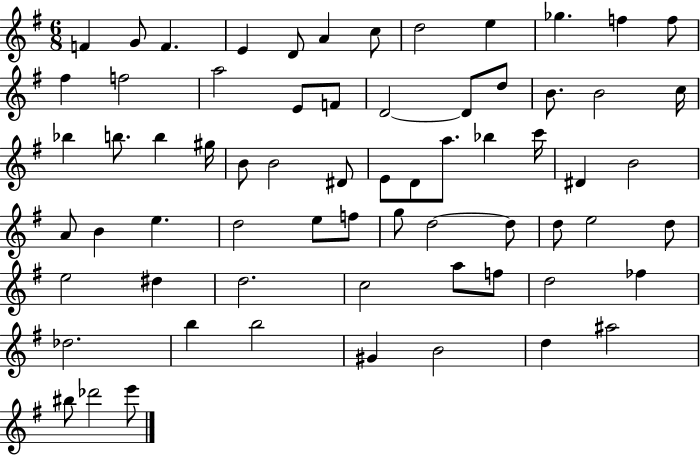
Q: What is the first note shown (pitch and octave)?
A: F4